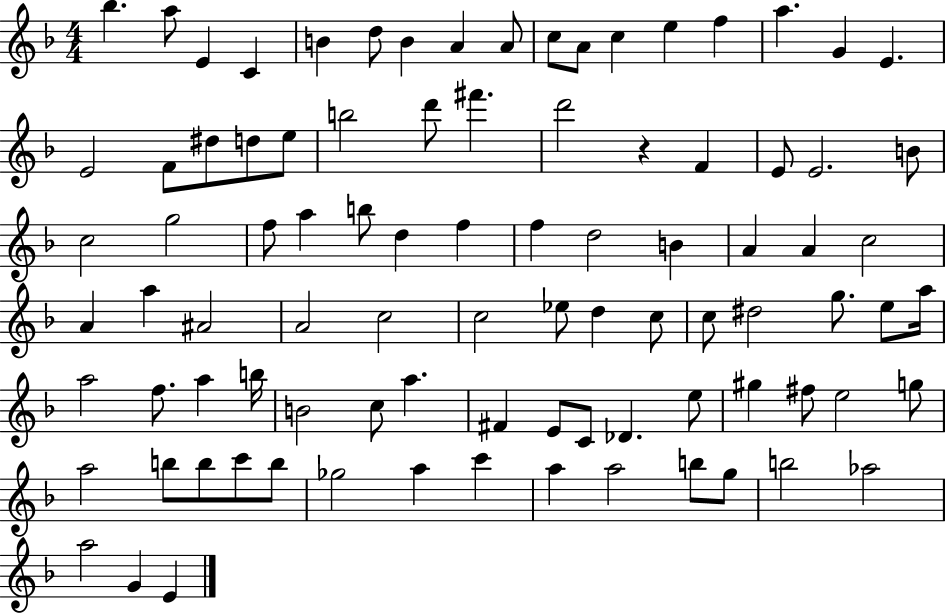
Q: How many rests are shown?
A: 1